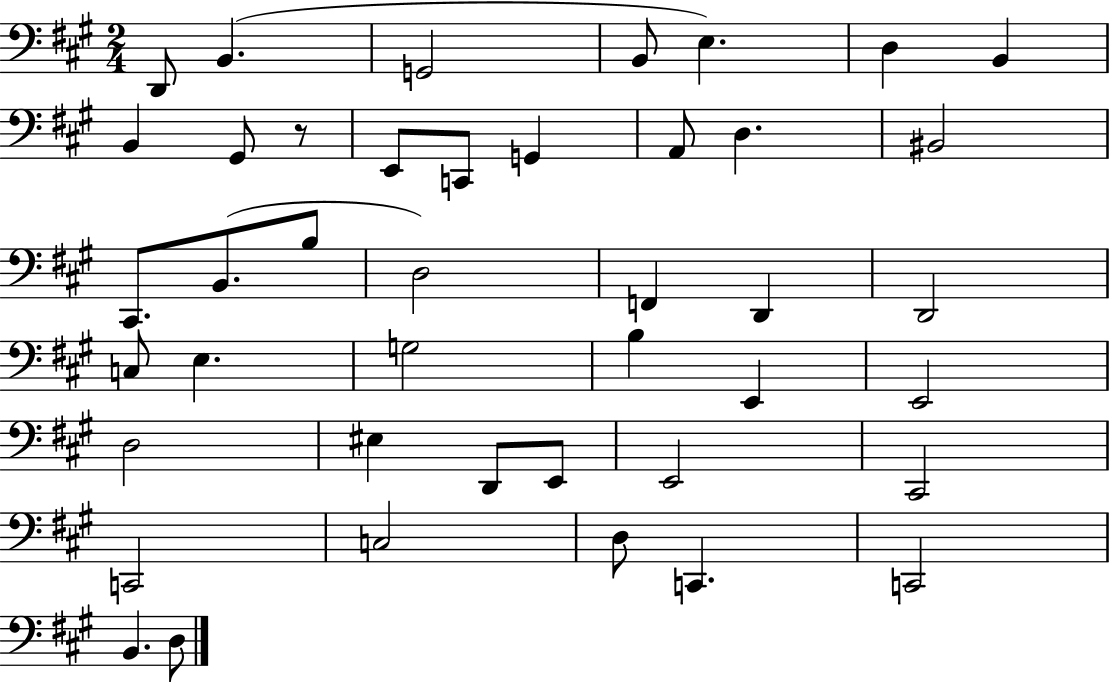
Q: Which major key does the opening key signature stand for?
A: A major